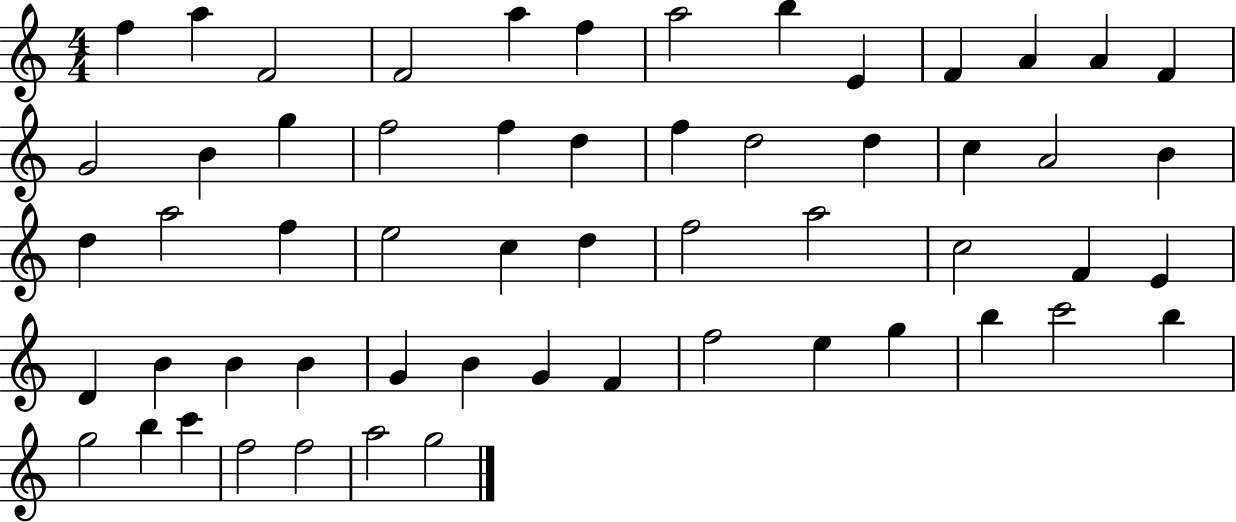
X:1
T:
M:4/4
L:1/8
K:C
f2 a2 F4 | F4 a2 f2 | a4 b2 E2 | F2 A2 A2 F2 |
G4 B2 g2 | f4 f2 d2 | f2 d4 d2 | c2 A4 B2 |
d2 a4 f2 | e4 c2 d2 | f4 a4 | c4 F2 E2 |
D2 B2 B2 B2 | G2 B2 G2 F2 | f4 e2 g2 | b2 c'4 b2 |
g4 b2 c'2 | f4 f4 | a4 g4 |]